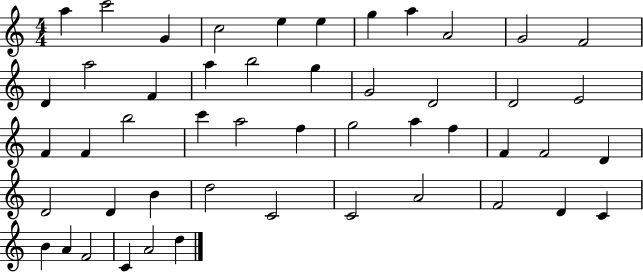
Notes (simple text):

A5/q C6/h G4/q C5/h E5/q E5/q G5/q A5/q A4/h G4/h F4/h D4/q A5/h F4/q A5/q B5/h G5/q G4/h D4/h D4/h E4/h F4/q F4/q B5/h C6/q A5/h F5/q G5/h A5/q F5/q F4/q F4/h D4/q D4/h D4/q B4/q D5/h C4/h C4/h A4/h F4/h D4/q C4/q B4/q A4/q F4/h C4/q A4/h D5/q